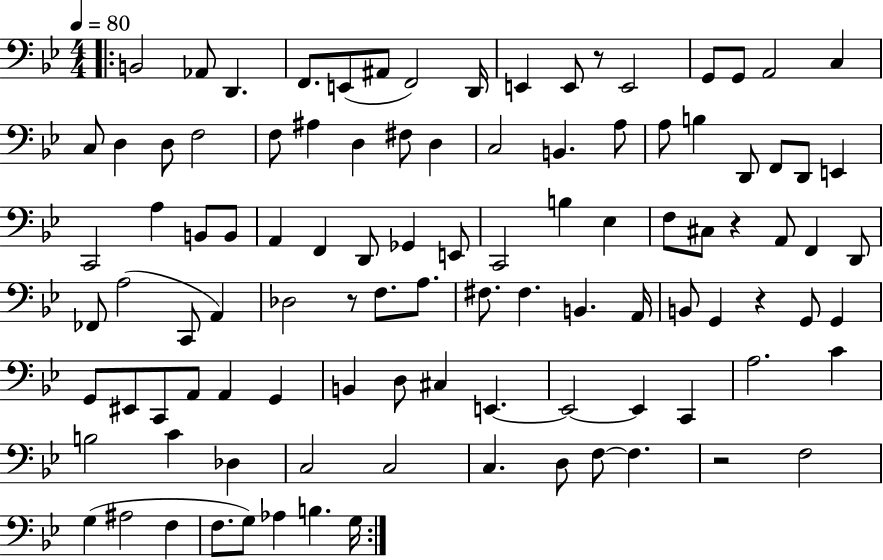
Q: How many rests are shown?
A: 5